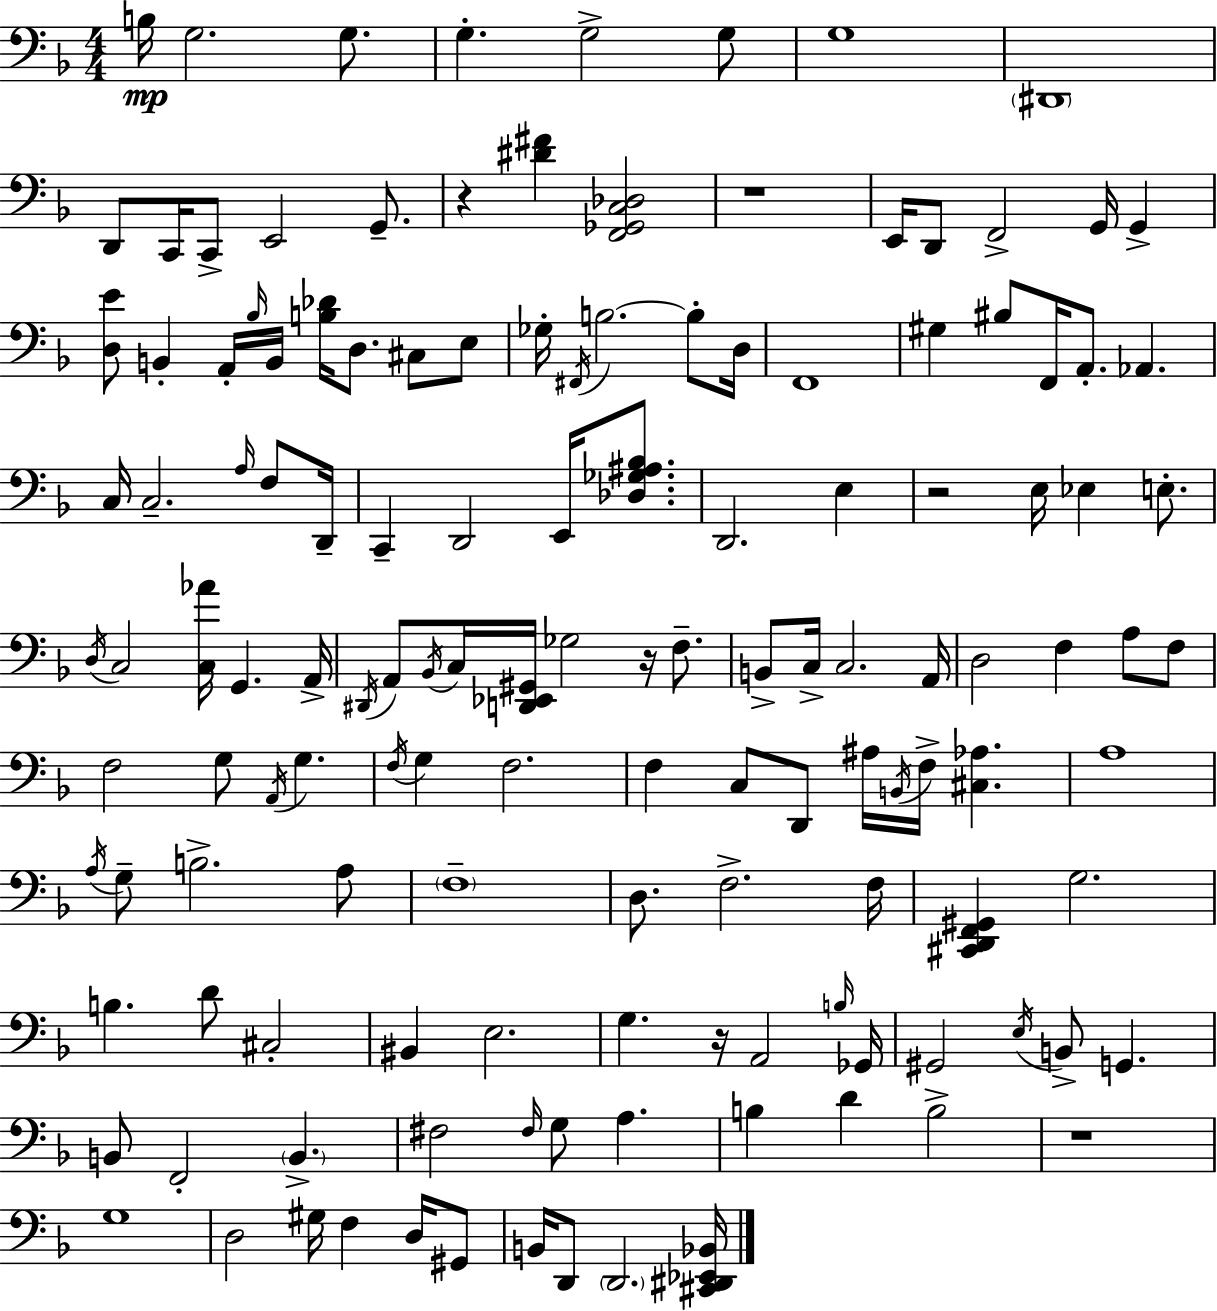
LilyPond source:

{
  \clef bass
  \numericTimeSignature
  \time 4/4
  \key f \major
  b16\mp g2. g8. | g4.-. g2-> g8 | g1 | \parenthesize dis,1 | \break d,8 c,16 c,8-> e,2 g,8.-- | r4 <dis' fis'>4 <f, ges, c des>2 | r1 | e,16 d,8 f,2-> g,16 g,4-> | \break <d e'>8 b,4-. a,16-. \grace { bes16 } b,16 <b des'>16 d8. cis8 e8 | ges16-. \acciaccatura { fis,16 } b2.~ b8-. d16 | f,1 | gis4 bis8 f,16 a,8.-. aes,4. | \break c16 c2.-- \grace { a16 } f8 d,16-- | c,4-- d,2 e,16 <des ges ais bes>8. | d,2. e4 | r2 e16 ees4 e8.-. | \break \acciaccatura { d16 } c2 <c aes'>16 g,4. a,16-> | \acciaccatura { dis,16 } a,8 \acciaccatura { bes,16 } c16 <d, ees, gis,>16 ges2 r16 f8.-- | b,8-> c16-> c2. a,16 | d2 f4 a8 f8 | \break f2 g8 \acciaccatura { a,16 } g4. | \acciaccatura { f16 } g4 f2. | f4 c8 d,8 ais16 \acciaccatura { b,16 } f16-> <cis aes>4. | a1 | \break \acciaccatura { a16 } g8-- b2.-> a8 | \parenthesize f1-- | d8. f2.-> f16 | <cis, d, f, gis,>4 g2. | \break b4. d'8 cis2-. | bis,4 e2. | g4. r16 a,2 \grace { b16 } ges,16 | gis,2 \acciaccatura { e16 } b,8-> g,4. | \break b,8 f,2-. \parenthesize b,4.-> | fis2 \grace { fis16 } g8 a4. | b4 d'4 b2-> | r1 | \break g1 | d2 gis16 f4 d16 gis,8 | b,16 d,8 \parenthesize d,2. <cis, dis, ees, bes,>16 | \bar "|."
}